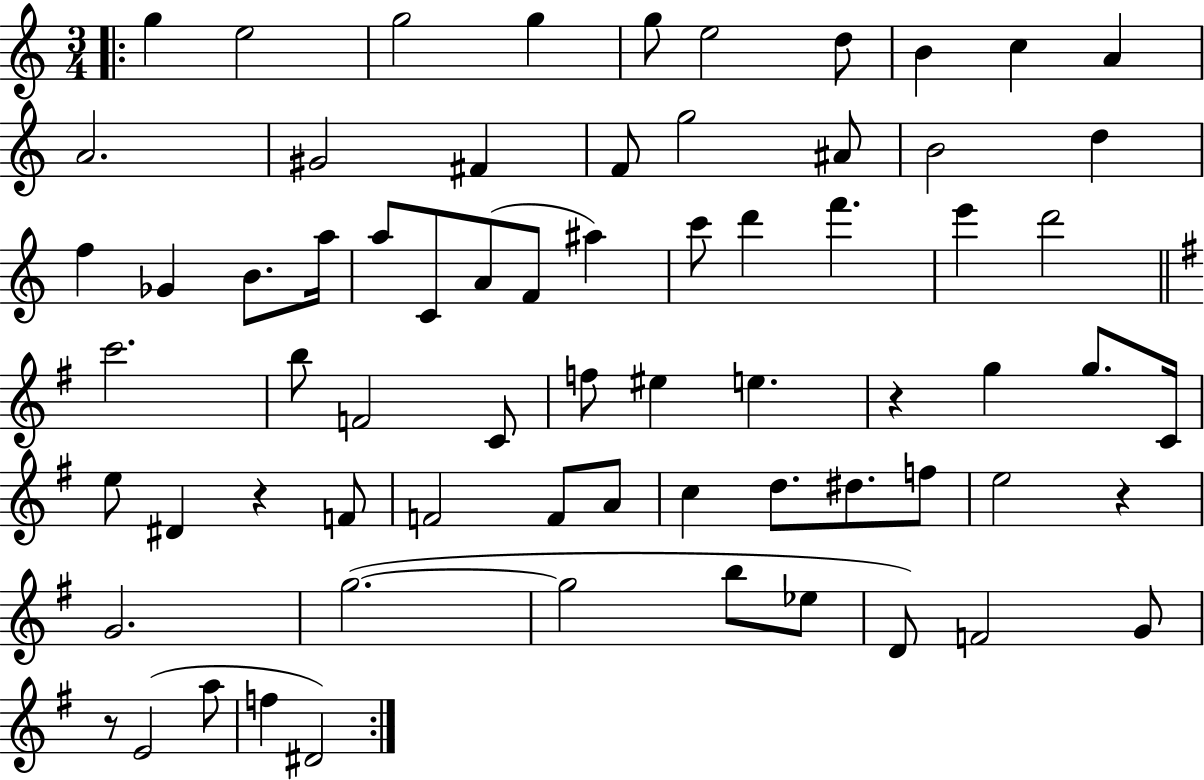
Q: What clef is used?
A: treble